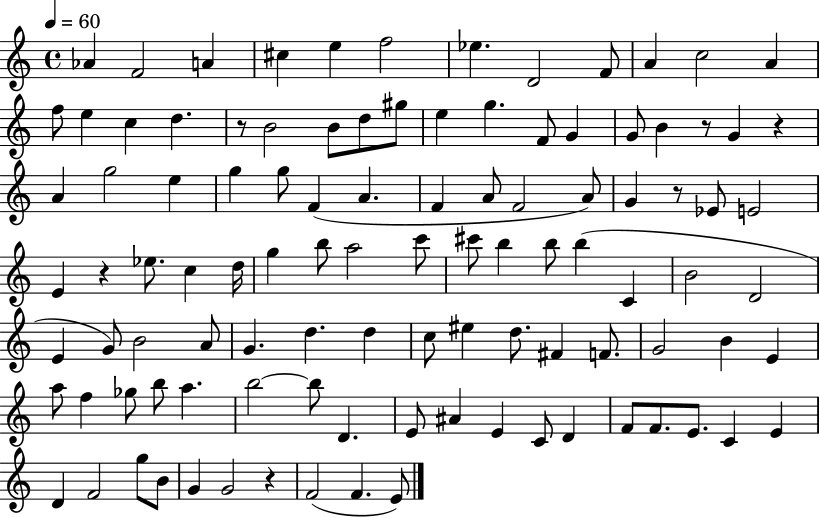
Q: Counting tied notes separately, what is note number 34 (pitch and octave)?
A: A4